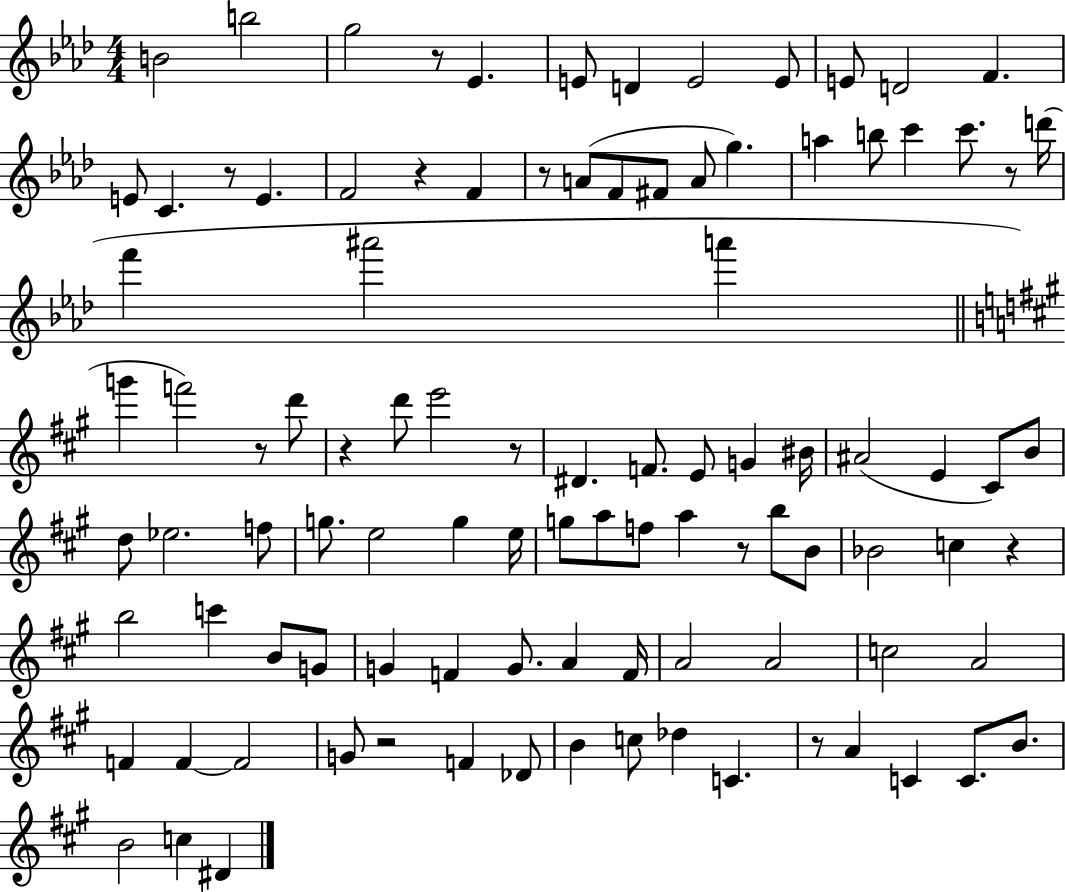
{
  \clef treble
  \numericTimeSignature
  \time 4/4
  \key aes \major
  b'2 b''2 | g''2 r8 ees'4. | e'8 d'4 e'2 e'8 | e'8 d'2 f'4. | \break e'8 c'4. r8 e'4. | f'2 r4 f'4 | r8 a'8( f'8 fis'8 a'8 g''4.) | a''4 b''8 c'''4 c'''8. r8 d'''16( | \break f'''4 ais'''2 a'''4 | \bar "||" \break \key a \major g'''4 f'''2) r8 d'''8 | r4 d'''8 e'''2 r8 | dis'4. f'8. e'8 g'4 bis'16 | ais'2( e'4 cis'8) b'8 | \break d''8 ees''2. f''8 | g''8. e''2 g''4 e''16 | g''8 a''8 f''8 a''4 r8 b''8 b'8 | bes'2 c''4 r4 | \break b''2 c'''4 b'8 g'8 | g'4 f'4 g'8. a'4 f'16 | a'2 a'2 | c''2 a'2 | \break f'4 f'4~ f'2 | g'8 r2 f'4 des'8 | b'4 c''8 des''4 c'4. | r8 a'4 c'4 c'8. b'8. | \break b'2 c''4 dis'4 | \bar "|."
}